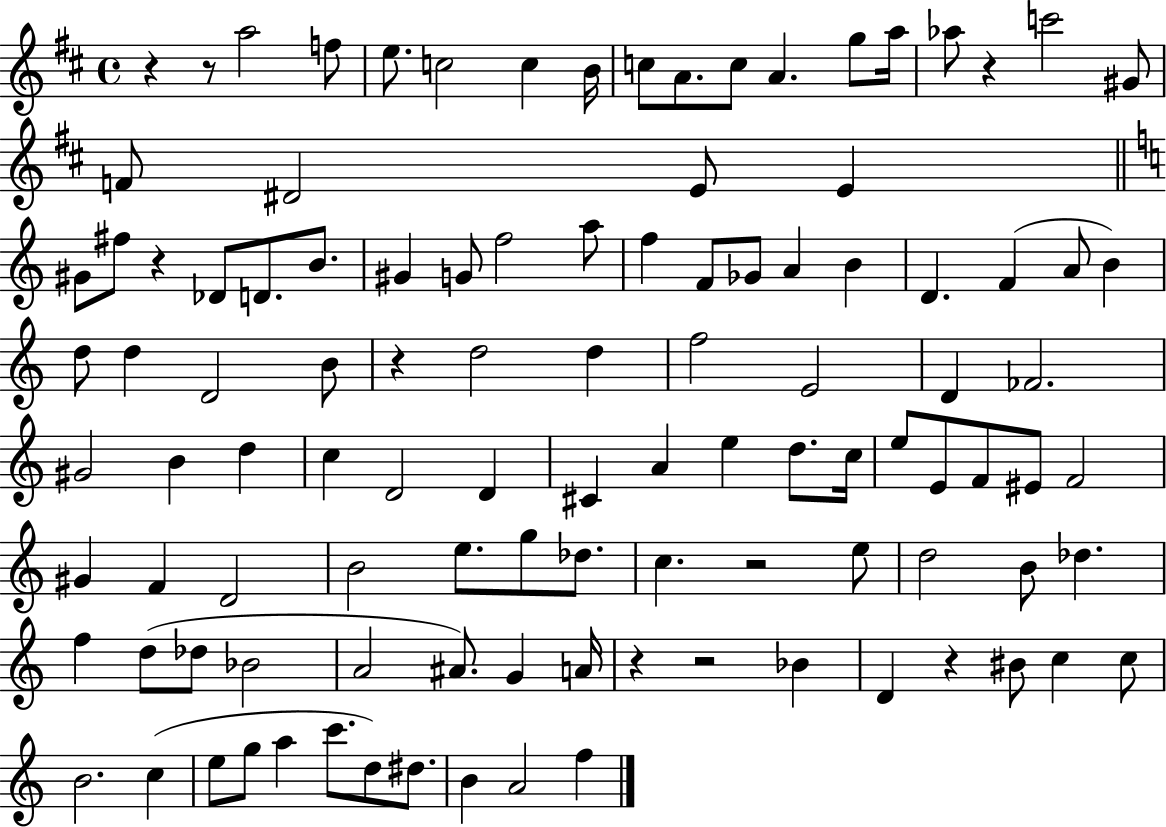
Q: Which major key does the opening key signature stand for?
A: D major